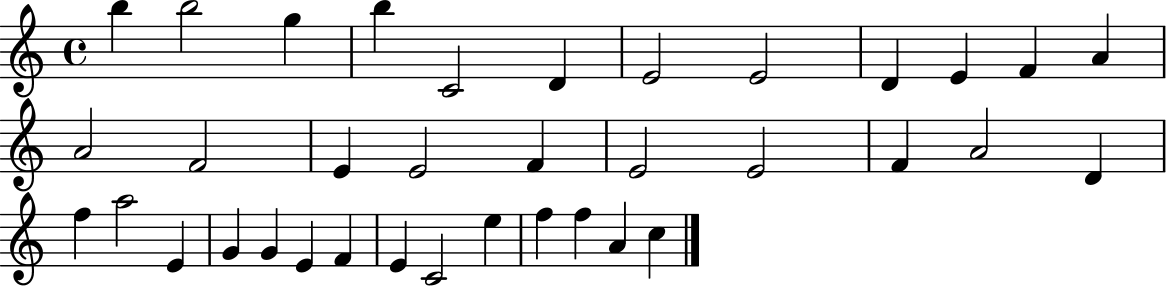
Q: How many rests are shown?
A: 0